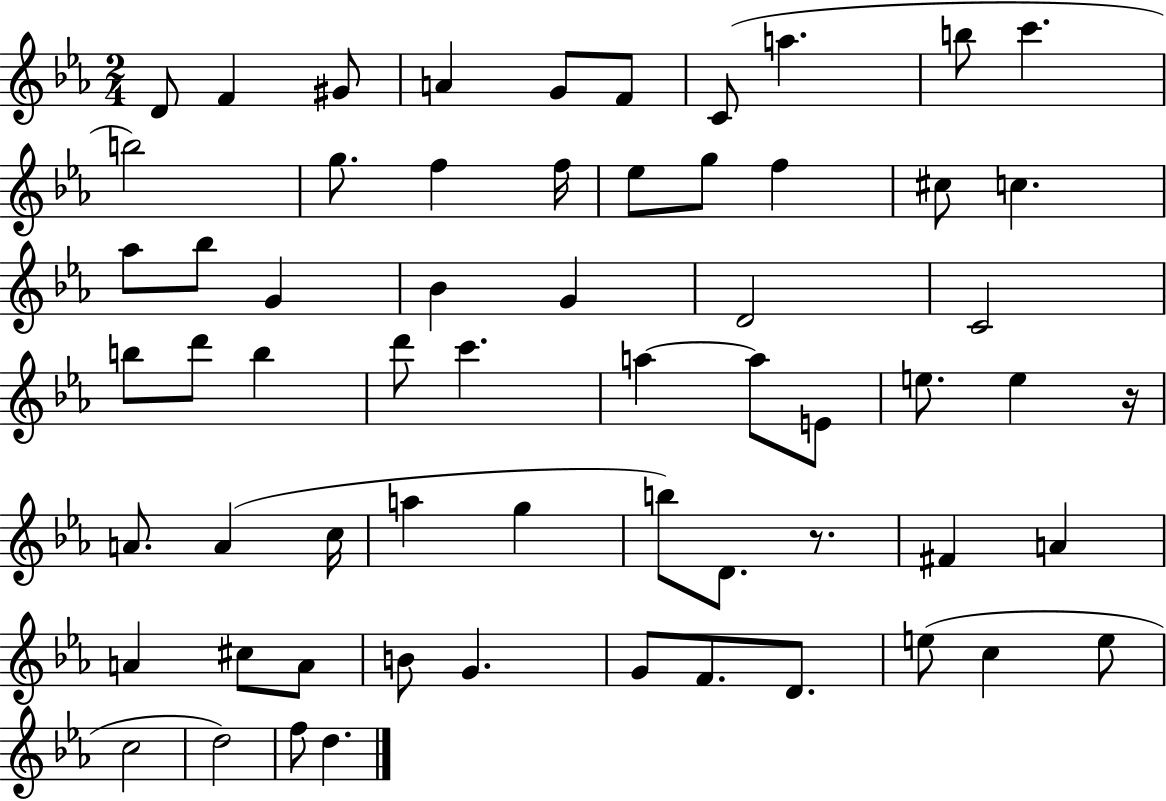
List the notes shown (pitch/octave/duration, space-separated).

D4/e F4/q G#4/e A4/q G4/e F4/e C4/e A5/q. B5/e C6/q. B5/h G5/e. F5/q F5/s Eb5/e G5/e F5/q C#5/e C5/q. Ab5/e Bb5/e G4/q Bb4/q G4/q D4/h C4/h B5/e D6/e B5/q D6/e C6/q. A5/q A5/e E4/e E5/e. E5/q R/s A4/e. A4/q C5/s A5/q G5/q B5/e D4/e. R/e. F#4/q A4/q A4/q C#5/e A4/e B4/e G4/q. G4/e F4/e. D4/e. E5/e C5/q E5/e C5/h D5/h F5/e D5/q.